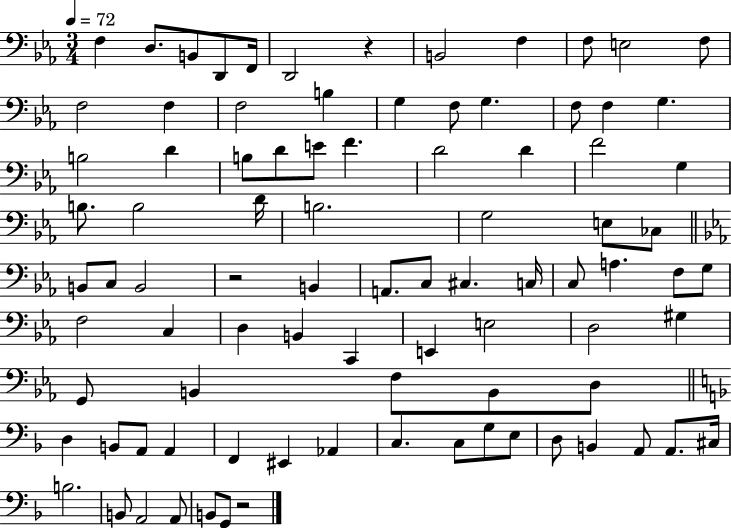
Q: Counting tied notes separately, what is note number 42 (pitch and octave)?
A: B2